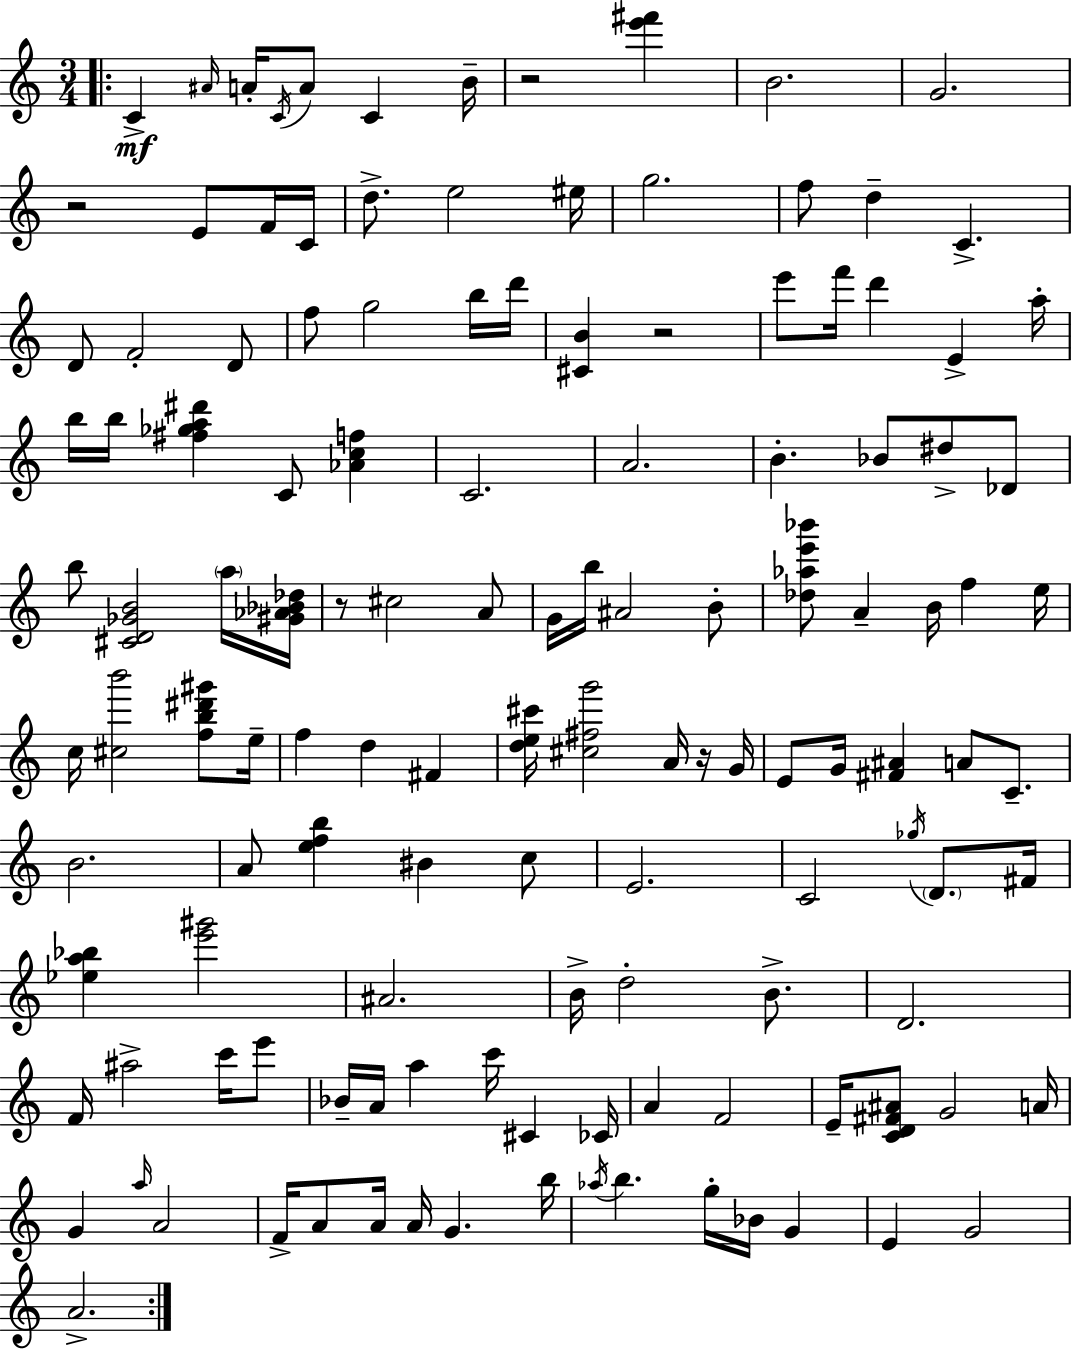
{
  \clef treble
  \numericTimeSignature
  \time 3/4
  \key c \major
  \repeat volta 2 { \bar ".|:" c'4->\mf \grace { ais'16 } a'16-. \acciaccatura { c'16 } a'8 c'4 b'16-- | r2 <e''' fis'''>4 | b'2. | g'2. | \break r2 e'8 f'16 c'16 | d''8.-> e''2 eis''16 | g''2. | f''8 d''4-- c'4.-> | \break d'8 f'2-. d'8 | f''8 g''2 b''16 d'''16 | <cis' b'>4 r2 | e'''8 f'''16 d'''4 e'4-> a''16-. | \break b''16 b''16 <fis'' ges'' a'' dis'''>4 c'8 <aes' c'' f''>4 | c'2. | a'2. | b'4.-. bes'8 dis''8-> des'8 | \break b''8 <cis' d' ges' b'>2 \parenthesize a''16 <gis' aes' bes' des''>16 | r8 cis''2 a'8 | g'16 b''16 ais'2 b'8-. | <des'' aes'' e''' bes'''>8 a'4-- b'16 f''4 e''16 | \break c''16 <cis'' b'''>2 <f'' b'' dis''' gis'''>8 e''16-- | f''4 d''4 fis'4 | <d'' e'' cis'''>16 <cis'' fis'' g'''>2 a'16 r16 g'16 | e'8 g'16 <fis' ais'>4 a'8 c'8.-- | \break b'2. | a'8 <e'' f'' b''>4 bis'4 c''8 | e'2. | c'2 \acciaccatura { ges''16 } \parenthesize d'8. fis'16 | \break <ees'' a'' bes''>4 <e''' gis'''>2 | ais'2. | b'16-> d''2-. b'8.-> | d'2. | \break f'16 ais''2-> c'''16 e'''8 | bes'16-- a'16 a''4 c'''16 cis'4 ces'16 | a'4 f'2 | e'16-- <c' d' fis' ais'>8 g'2 a'16 | \break g'4 \grace { a''16 } a'2 | f'16-> a'8 a'16 a'16 g'4. b''16 | \acciaccatura { aes''16 } b''4. g''16-. bes'16 g'4 | e'4 g'2 | \break a'2.-> | }
}